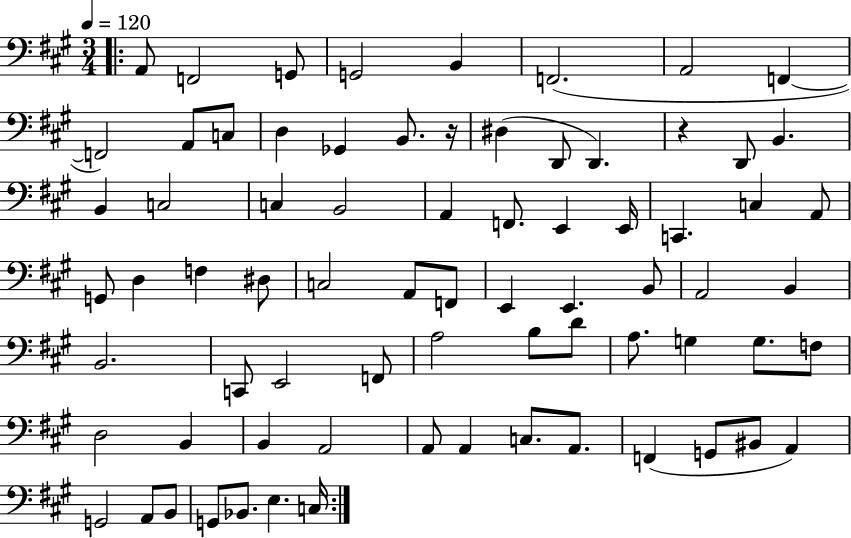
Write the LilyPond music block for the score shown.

{
  \clef bass
  \numericTimeSignature
  \time 3/4
  \key a \major
  \tempo 4 = 120
  \repeat volta 2 { \bar ".|:" a,8 f,2 g,8 | g,2 b,4 | f,2.( | a,2 f,4~ | \break f,2) a,8 c8 | d4 ges,4 b,8. r16 | dis4( d,8 d,4.) | r4 d,8 b,4. | \break b,4 c2 | c4 b,2 | a,4 f,8. e,4 e,16 | c,4. c4 a,8 | \break g,8 d4 f4 dis8 | c2 a,8 f,8 | e,4 e,4. b,8 | a,2 b,4 | \break b,2. | c,8 e,2 f,8 | a2 b8 d'8 | a8. g4 g8. f8 | \break d2 b,4 | b,4 a,2 | a,8 a,4 c8. a,8. | f,4( g,8 bis,8 a,4) | \break g,2 a,8 b,8 | g,8 bes,8. e4. c16 | }
}